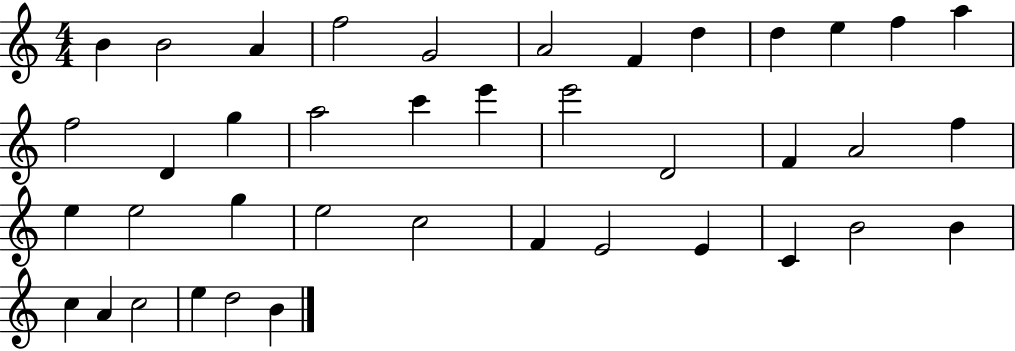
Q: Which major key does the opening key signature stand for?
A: C major